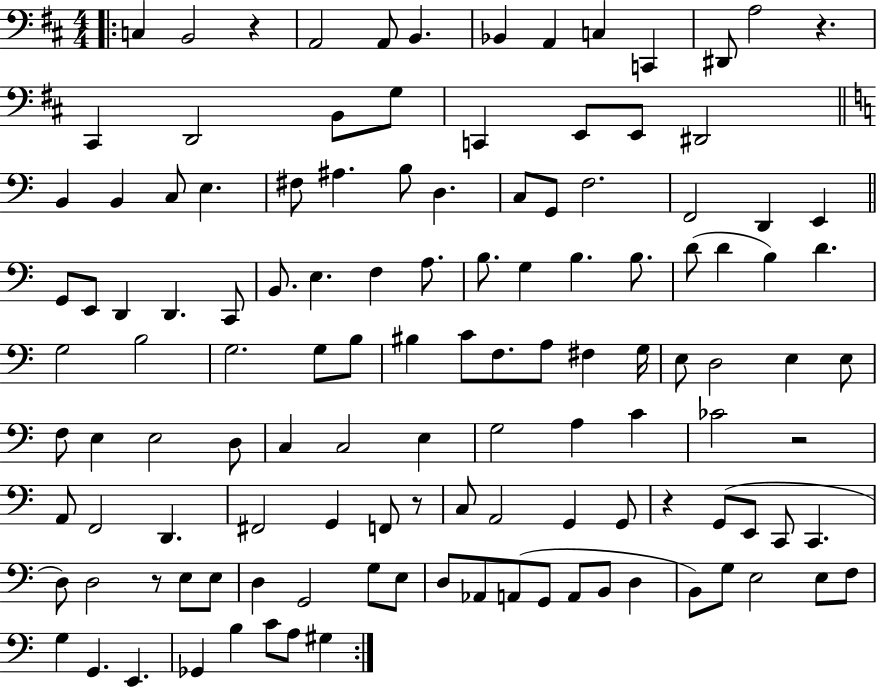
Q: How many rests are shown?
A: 6